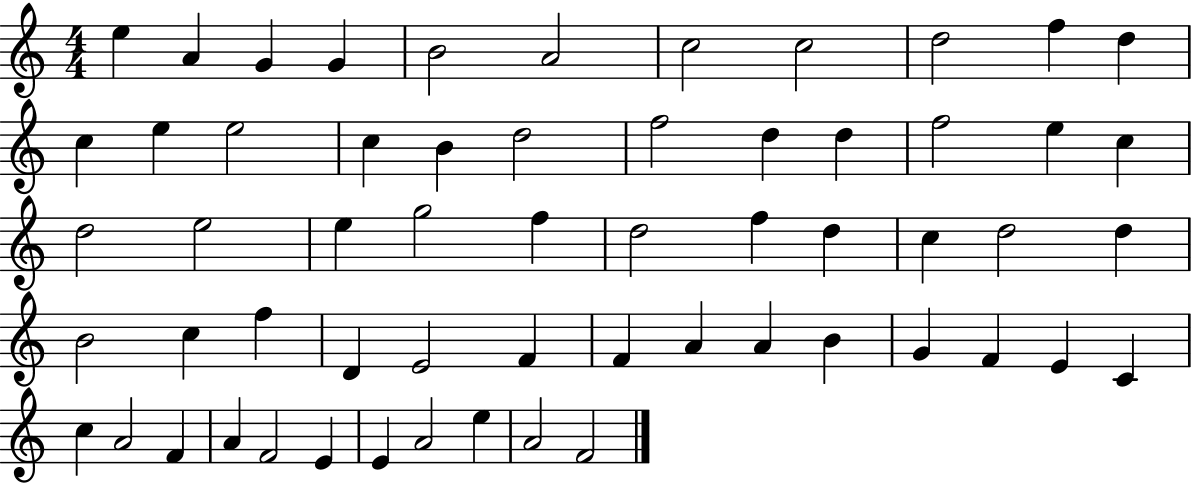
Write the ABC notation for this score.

X:1
T:
M:4/4
L:1/8
K:C
e2 A2 G2 G2 | B4 A4 | c4 c4 | d4 f2 d2 |
c2 e2 e4 | c2 B2 d4 | f4 d2 d2 | f4 e2 c2 |
d4 e4 | e2 g4 f2 | d4 f2 d2 | c2 d4 d2 |
B4 c2 f2 | D2 E4 F2 | F2 A2 A2 B2 | G2 F2 E2 C2 |
c2 A4 F2 | A2 F4 E2 | E2 A4 e2 | A4 F4 |]